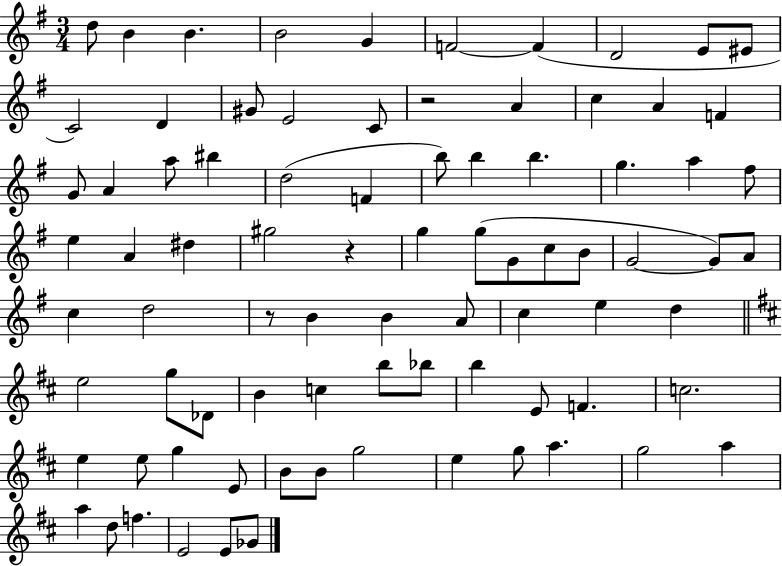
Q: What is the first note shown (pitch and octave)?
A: D5